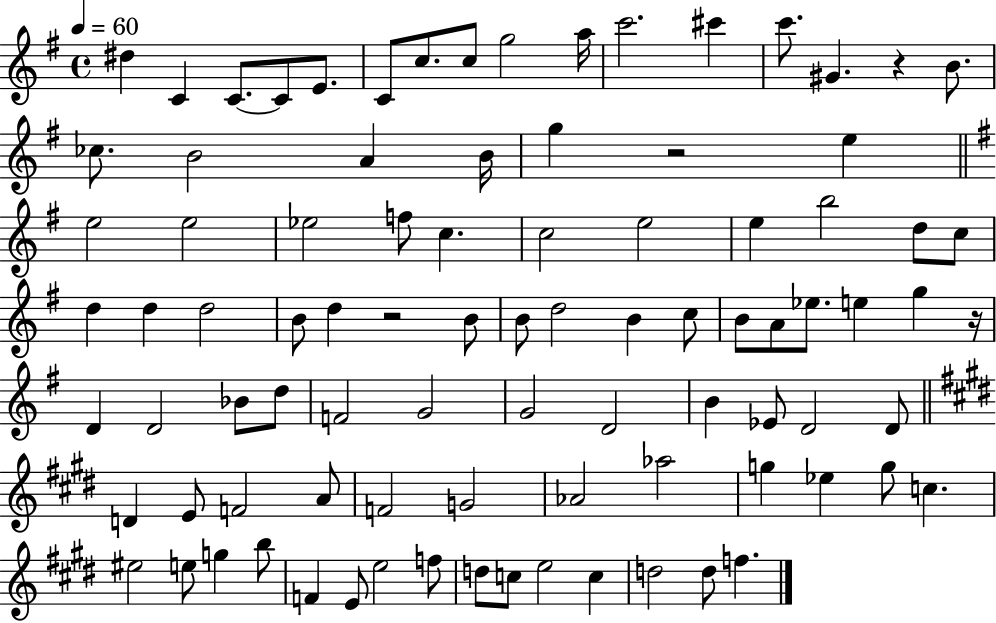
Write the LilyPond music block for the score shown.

{
  \clef treble
  \time 4/4
  \defaultTimeSignature
  \key g \major
  \tempo 4 = 60
  dis''4 c'4 c'8.~ c'8 e'8. | c'8 c''8. c''8 g''2 a''16 | c'''2. cis'''4 | c'''8. gis'4. r4 b'8. | \break ces''8. b'2 a'4 b'16 | g''4 r2 e''4 | \bar "||" \break \key g \major e''2 e''2 | ees''2 f''8 c''4. | c''2 e''2 | e''4 b''2 d''8 c''8 | \break d''4 d''4 d''2 | b'8 d''4 r2 b'8 | b'8 d''2 b'4 c''8 | b'8 a'8 ees''8. e''4 g''4 r16 | \break d'4 d'2 bes'8 d''8 | f'2 g'2 | g'2 d'2 | b'4 ees'8 d'2 d'8 | \break \bar "||" \break \key e \major d'4 e'8 f'2 a'8 | f'2 g'2 | aes'2 aes''2 | g''4 ees''4 g''8 c''4. | \break eis''2 e''8 g''4 b''8 | f'4 e'8 e''2 f''8 | d''8 c''8 e''2 c''4 | d''2 d''8 f''4. | \break \bar "|."
}